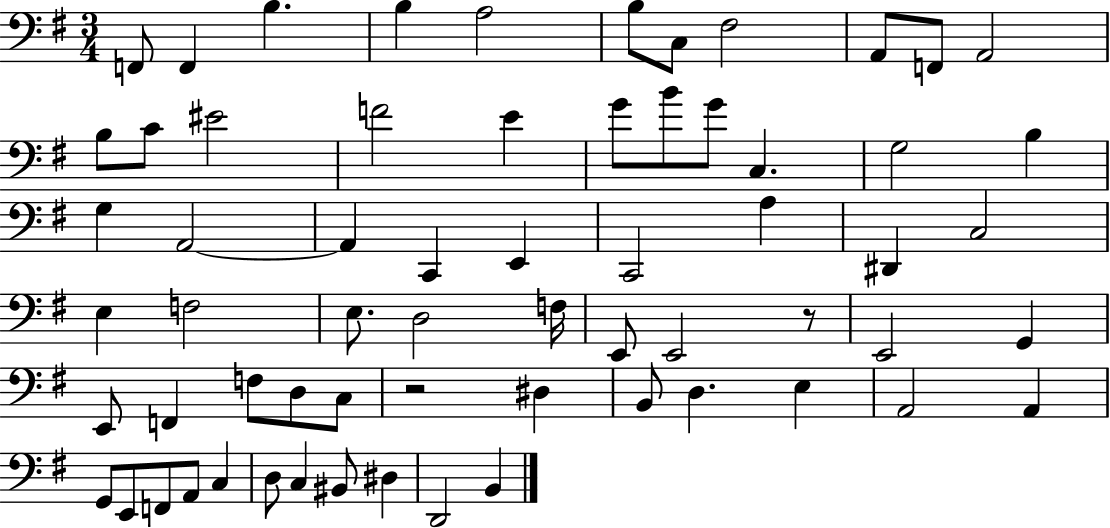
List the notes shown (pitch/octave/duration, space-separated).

F2/e F2/q B3/q. B3/q A3/h B3/e C3/e F#3/h A2/e F2/e A2/h B3/e C4/e E#4/h F4/h E4/q G4/e B4/e G4/e C3/q. G3/h B3/q G3/q A2/h A2/q C2/q E2/q C2/h A3/q D#2/q C3/h E3/q F3/h E3/e. D3/h F3/s E2/e E2/h R/e E2/h G2/q E2/e F2/q F3/e D3/e C3/e R/h D#3/q B2/e D3/q. E3/q A2/h A2/q G2/e E2/e F2/e A2/e C3/q D3/e C3/q B#2/e D#3/q D2/h B2/q